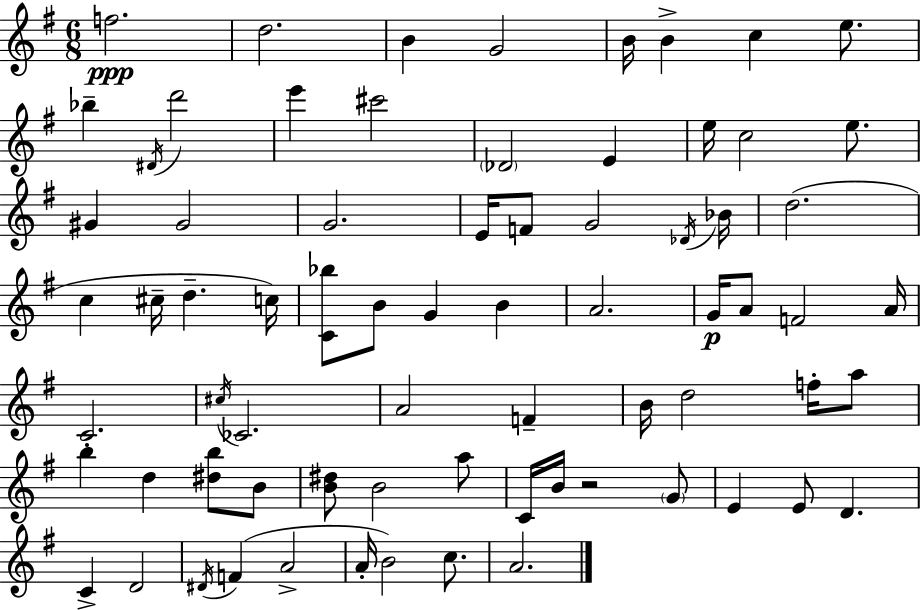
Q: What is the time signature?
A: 6/8